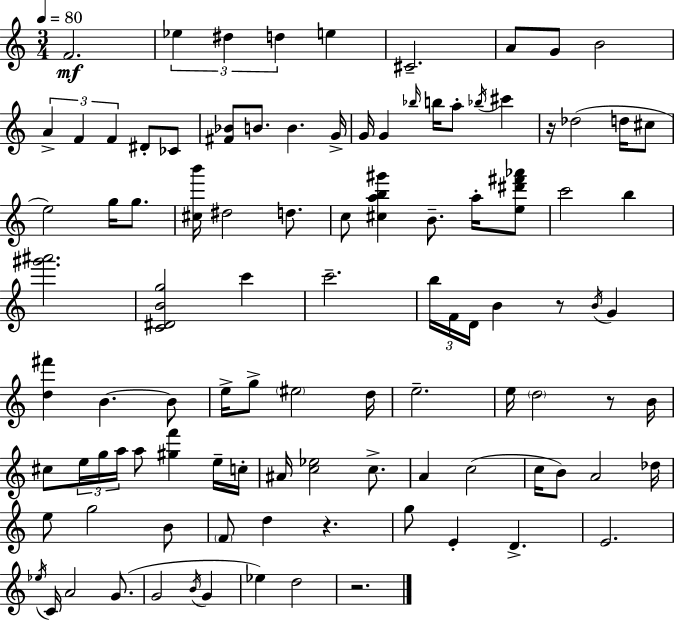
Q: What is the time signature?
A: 3/4